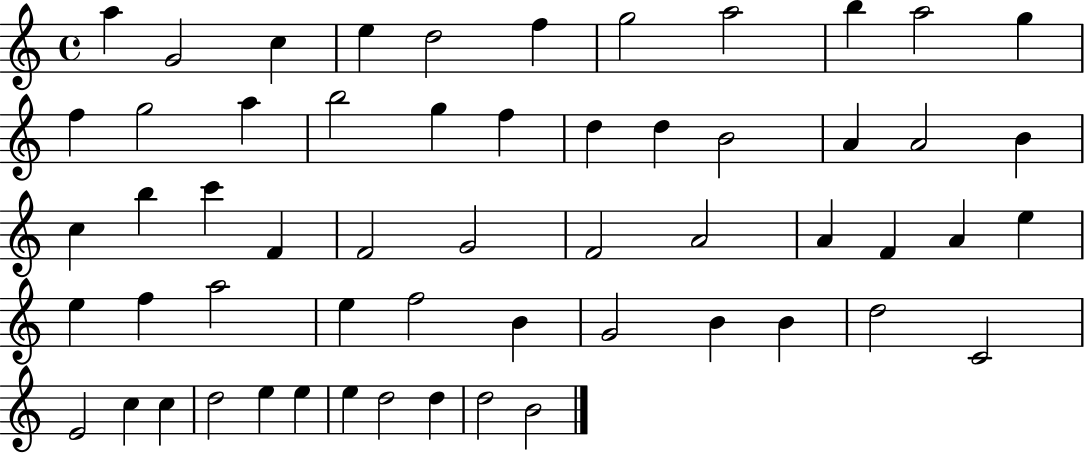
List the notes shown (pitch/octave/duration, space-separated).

A5/q G4/h C5/q E5/q D5/h F5/q G5/h A5/h B5/q A5/h G5/q F5/q G5/h A5/q B5/h G5/q F5/q D5/q D5/q B4/h A4/q A4/h B4/q C5/q B5/q C6/q F4/q F4/h G4/h F4/h A4/h A4/q F4/q A4/q E5/q E5/q F5/q A5/h E5/q F5/h B4/q G4/h B4/q B4/q D5/h C4/h E4/h C5/q C5/q D5/h E5/q E5/q E5/q D5/h D5/q D5/h B4/h